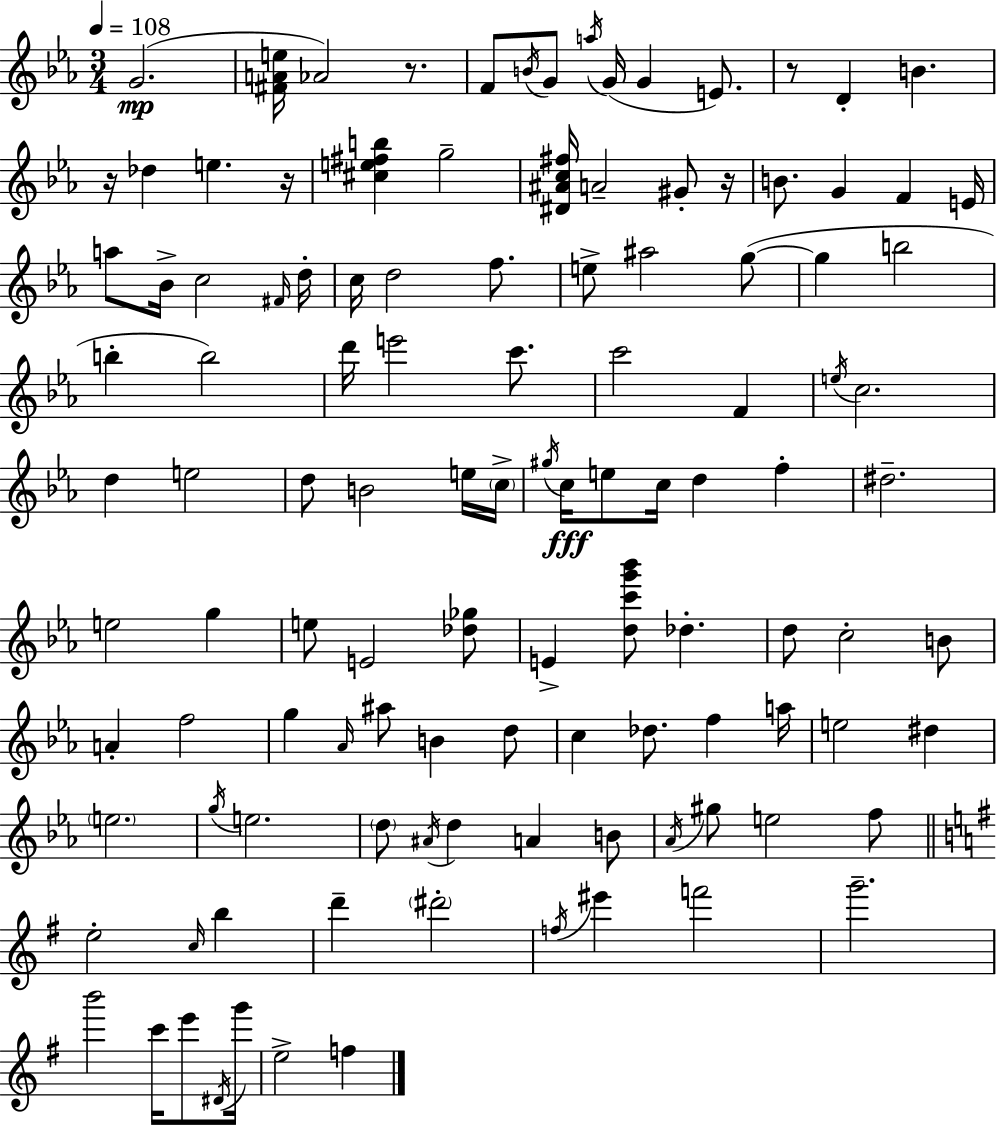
{
  \clef treble
  \numericTimeSignature
  \time 3/4
  \key ees \major
  \tempo 4 = 108
  g'2.(\mp | <fis' a' e''>16 aes'2) r8. | f'8 \acciaccatura { b'16 } g'8 \acciaccatura { a''16 }( g'16 g'4 e'8.) | r8 d'4-. b'4. | \break r16 des''4 e''4. r16 | <cis'' e'' fis'' b''>4 g''2-- | <dis' ais' c'' fis''>16 a'2-- gis'8-. r16 | b'8. g'4 f'4 e'16 | \break a''8 bes'16-> c''2 \grace { fis'16 } d''16-. | c''16 d''2 f''8. | e''8-> ais''2 g''8~( | g''4 b''2 | \break b''4-. b''2) | d'''16 e'''2 c'''8. | c'''2 f'4 | \acciaccatura { e''16 } c''2. | \break d''4 e''2 | d''8 b'2 e''16 \parenthesize c''16-> | \acciaccatura { gis''16 } c''16\fff e''8 c''16 d''4 f''4-. | dis''2.-- | \break e''2 g''4 | e''8 e'2 <des'' ges''>8 | e'4-> <d'' c''' g''' bes'''>8 des''4.-. | d''8 c''2-. b'8 | \break a'4-. f''2 | g''4 \grace { aes'16 } ais''8 b'4 d''8 | c''4 des''8. f''4 a''16 | e''2 dis''4 | \break \parenthesize e''2. | \acciaccatura { g''16 } e''2. | \parenthesize d''8 \acciaccatura { ais'16 } d''4 a'4 b'8 | \acciaccatura { aes'16 } gis''8 e''2 f''8 | \break \bar "||" \break \key g \major e''2-. \grace { c''16 } b''4 | d'''4-- \parenthesize dis'''2-. | \acciaccatura { f''16 } eis'''4 f'''2 | g'''2.-- | \break b'''2 c'''16 e'''8 \acciaccatura { dis'16 } g'''16 | e''2-> f''4 | \bar "|."
}